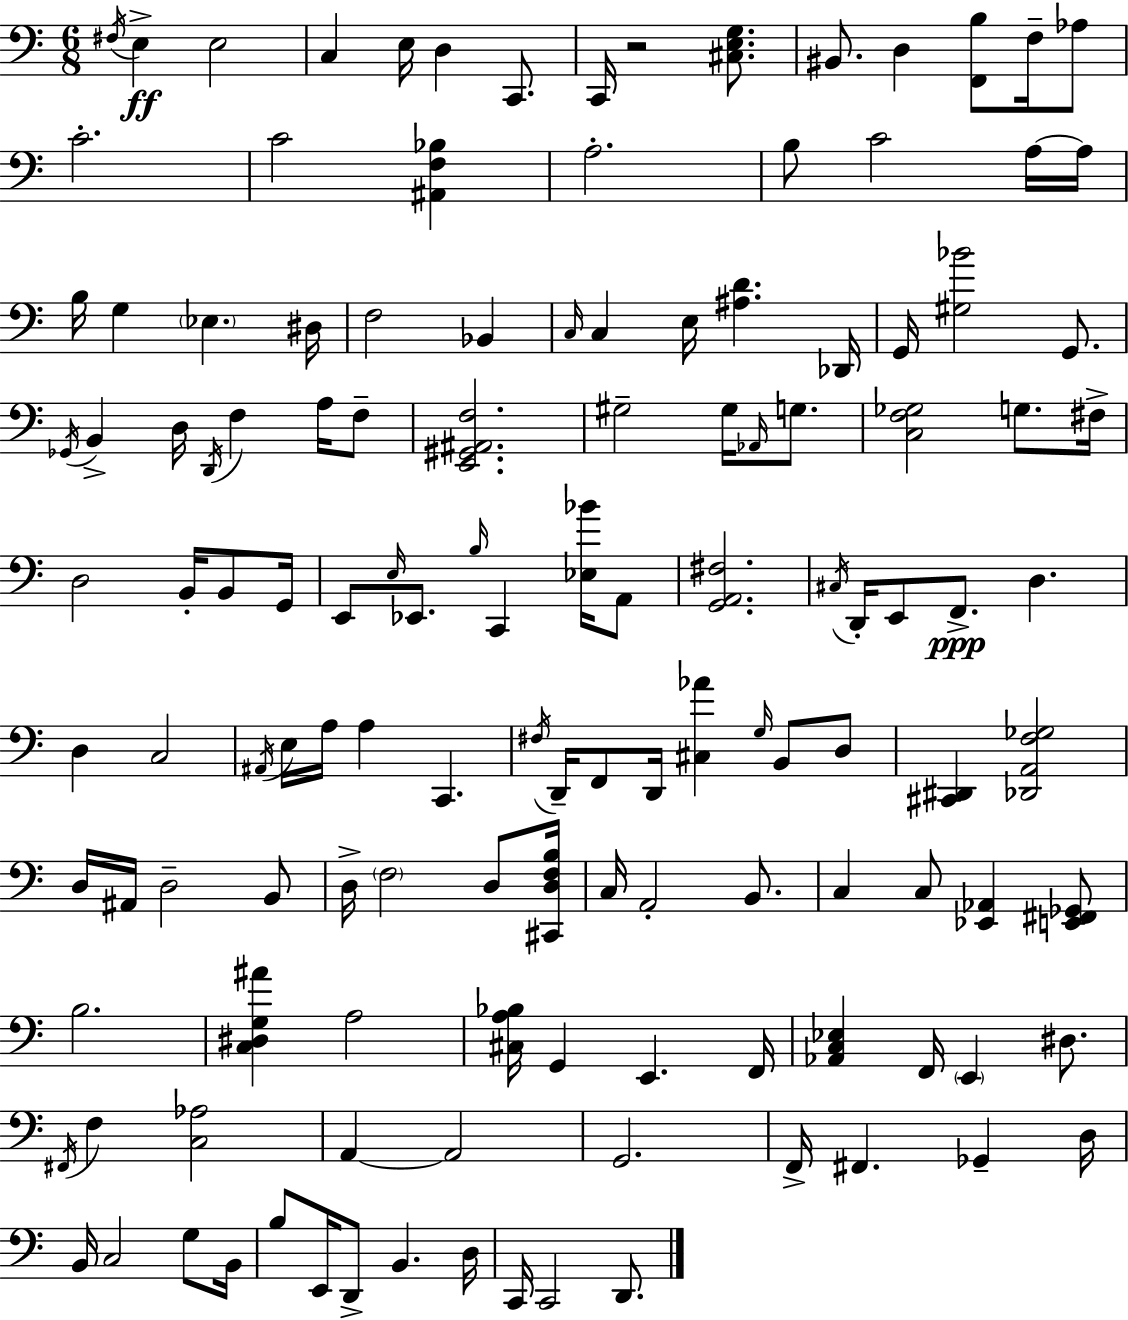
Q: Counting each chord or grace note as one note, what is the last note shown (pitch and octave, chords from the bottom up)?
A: D2